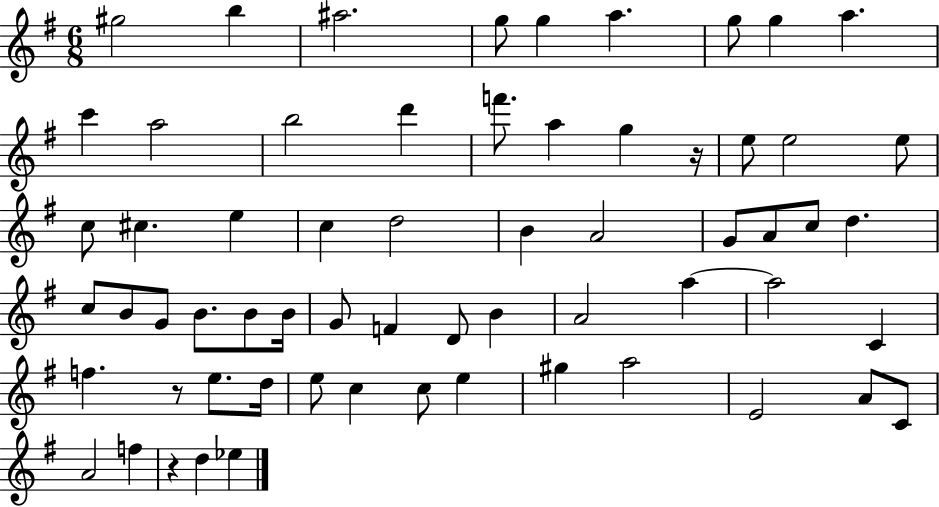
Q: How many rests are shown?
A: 3